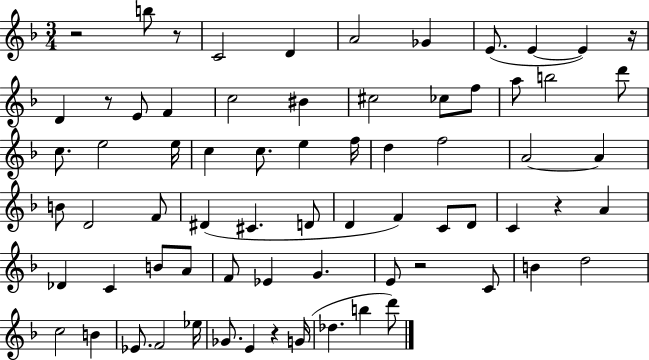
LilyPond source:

{
  \clef treble
  \numericTimeSignature
  \time 3/4
  \key f \major
  r2 b''8 r8 | c'2 d'4 | a'2 ges'4 | e'8.( e'4~ e'4) r16 | \break d'4 r8 e'8 f'4 | c''2 bis'4 | cis''2 ces''8 f''8 | a''8 b''2 d'''8 | \break c''8. e''2 e''16 | c''4 c''8. e''4 f''16 | d''4 f''2 | a'2~ a'4 | \break b'8 d'2 f'8 | dis'4( cis'4. d'8 | d'4 f'4) c'8 d'8 | c'4 r4 a'4 | \break des'4 c'4 b'8 a'8 | f'8 ees'4 g'4. | e'8 r2 c'8 | b'4 d''2 | \break c''2 b'4 | ees'8. f'2 ees''16 | ges'8. e'4 r4 g'16( | des''4. b''4 d'''8) | \break \bar "|."
}